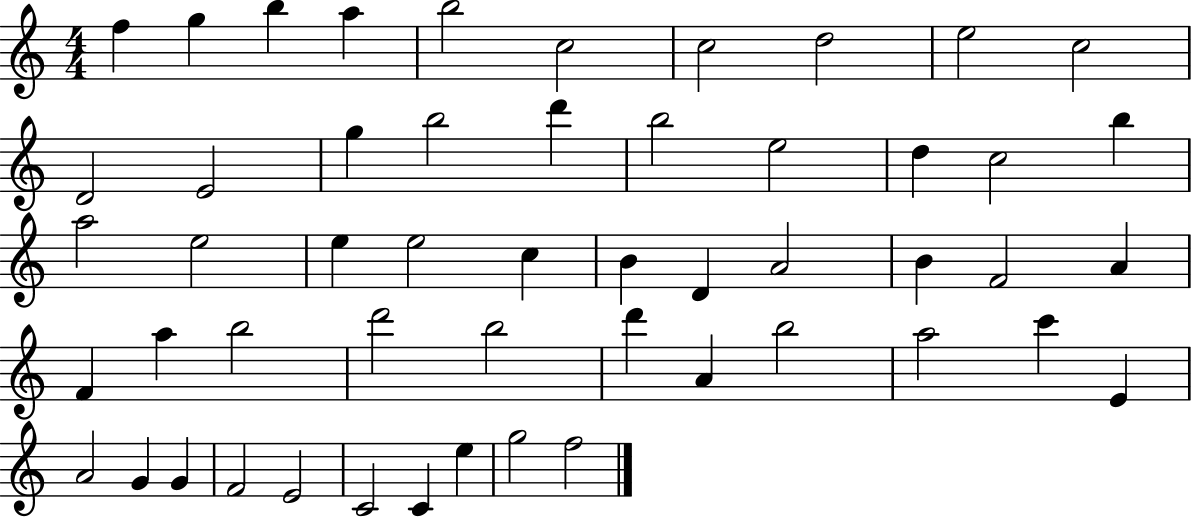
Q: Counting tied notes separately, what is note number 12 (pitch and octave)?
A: E4